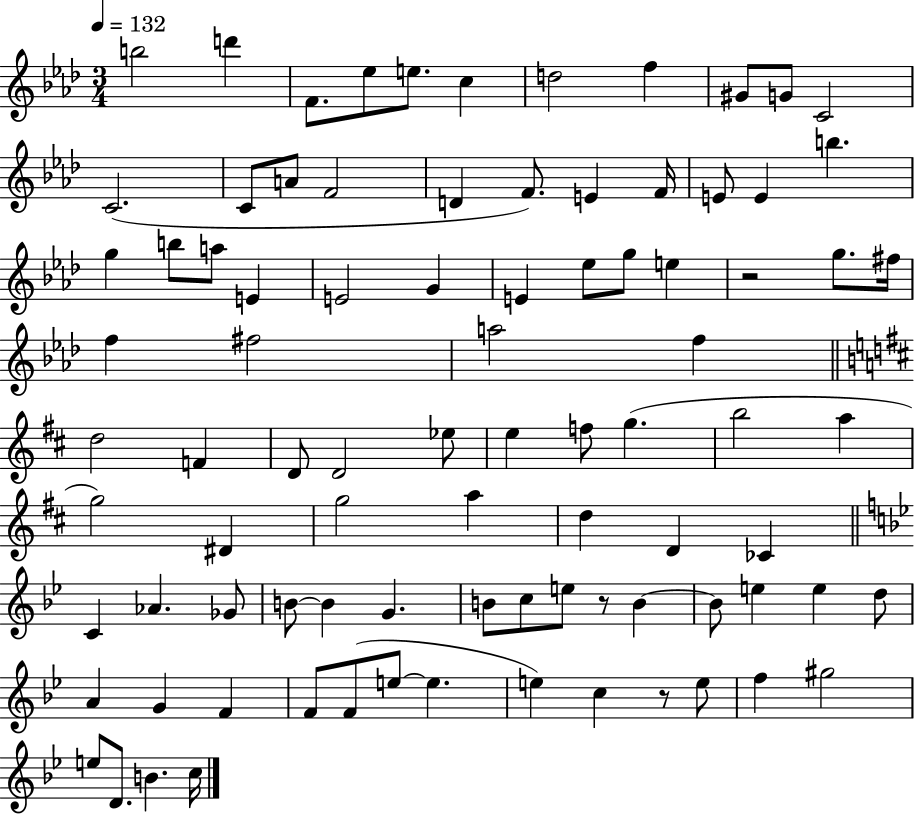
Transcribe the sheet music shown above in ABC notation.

X:1
T:
M:3/4
L:1/8
Q:1/4=132
K:Ab
=b4 =d'2 | F3/2 e =e3/2 c2 | =d4 f2 | ^G =G C4 |
(C6 | C =A F4 | =D2 F3/2) =E2 F/2 | =E =E2 =b3 |
g2 =b =a =E2 | =E4 G2 | =E2 _e g =e2 | z4 g3/2 ^f/2 |
f2 ^f4 | =a4 f2 ||
K:D
d4 =F2 | D D4 _e | e2 =f (g3 | b4 a2 |
g4) ^D2 | g4 a2 | d2 D2 _C2 ||
K:Bb
C2 _A3 _G | =B- =B2 G3 | =B c =e z =B2- | =B =e2 =e2 d |
A2 G2 F2 | F (F =e- =e3 | =e2) c2 z =e | f2 ^g4 |
=e D3/2 =B3 c/2 |]